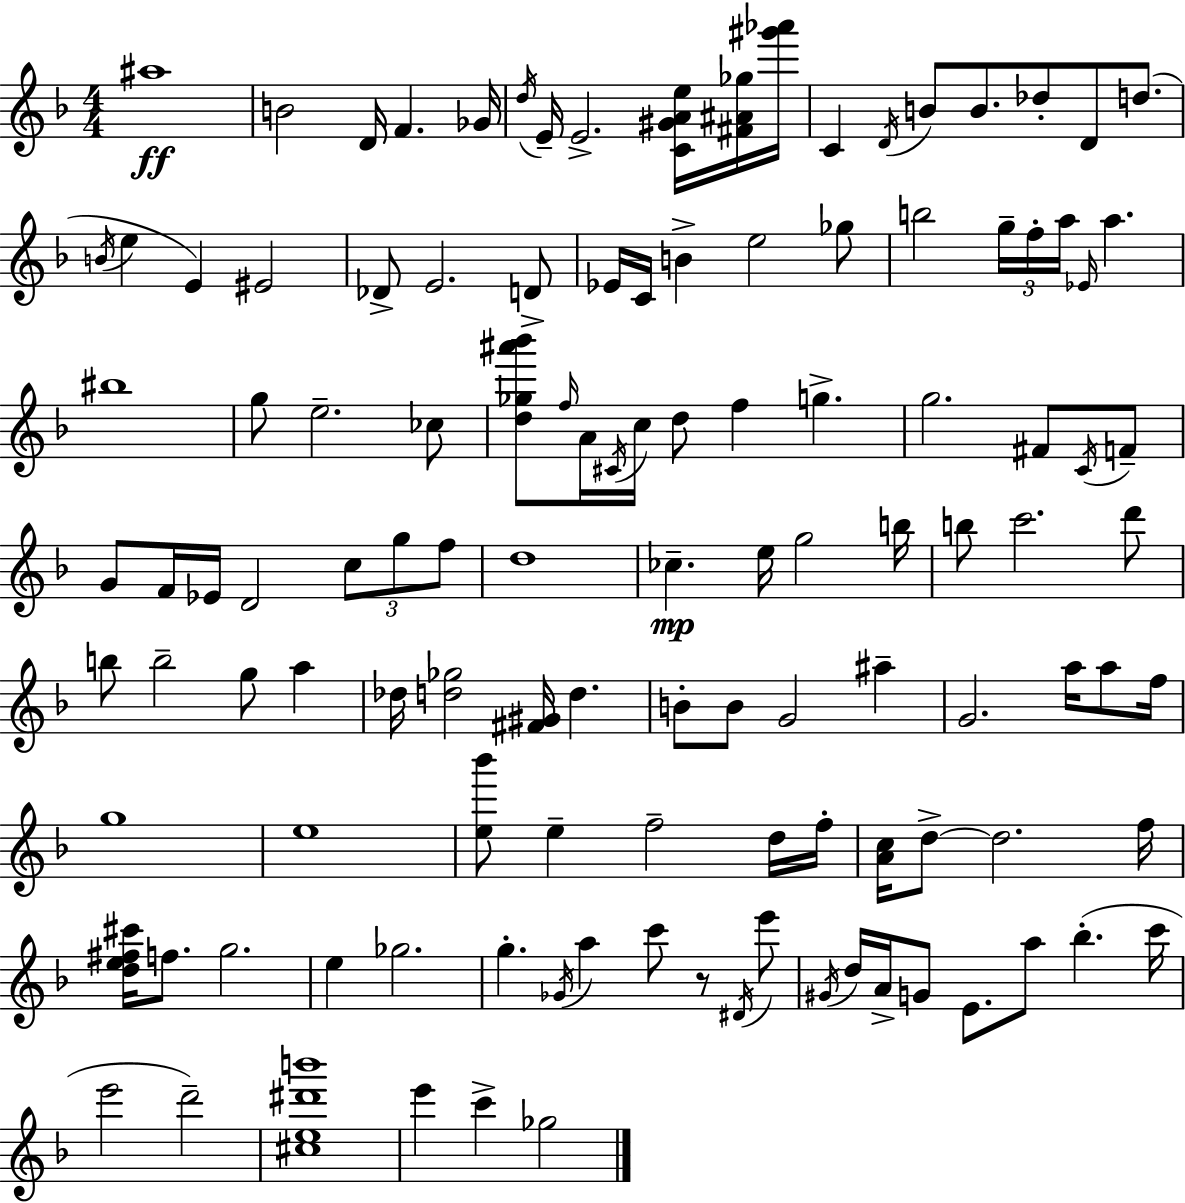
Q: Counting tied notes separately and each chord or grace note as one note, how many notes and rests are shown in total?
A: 120